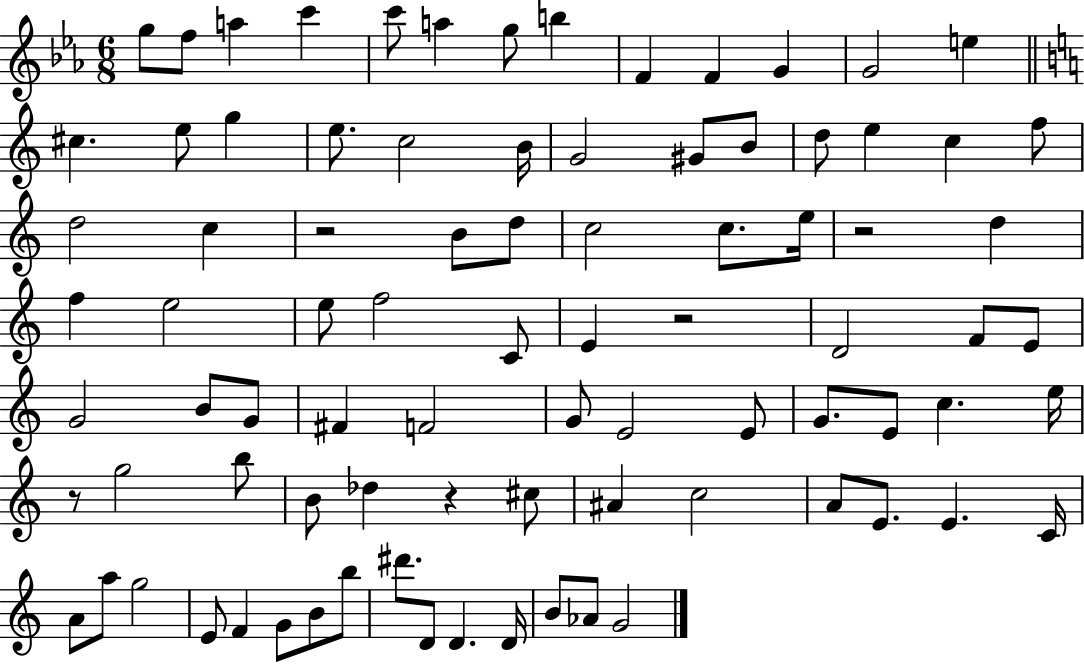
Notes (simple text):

G5/e F5/e A5/q C6/q C6/e A5/q G5/e B5/q F4/q F4/q G4/q G4/h E5/q C#5/q. E5/e G5/q E5/e. C5/h B4/s G4/h G#4/e B4/e D5/e E5/q C5/q F5/e D5/h C5/q R/h B4/e D5/e C5/h C5/e. E5/s R/h D5/q F5/q E5/h E5/e F5/h C4/e E4/q R/h D4/h F4/e E4/e G4/h B4/e G4/e F#4/q F4/h G4/e E4/h E4/e G4/e. E4/e C5/q. E5/s R/e G5/h B5/e B4/e Db5/q R/q C#5/e A#4/q C5/h A4/e E4/e. E4/q. C4/s A4/e A5/e G5/h E4/e F4/q G4/e B4/e B5/e D#6/e. D4/e D4/q. D4/s B4/e Ab4/e G4/h